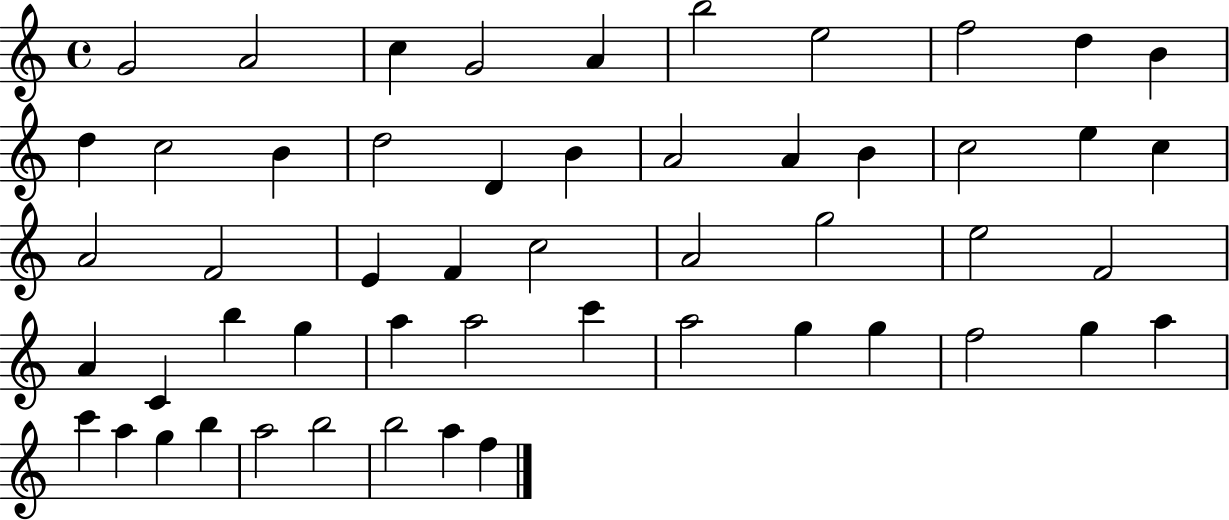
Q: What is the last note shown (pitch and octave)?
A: F5